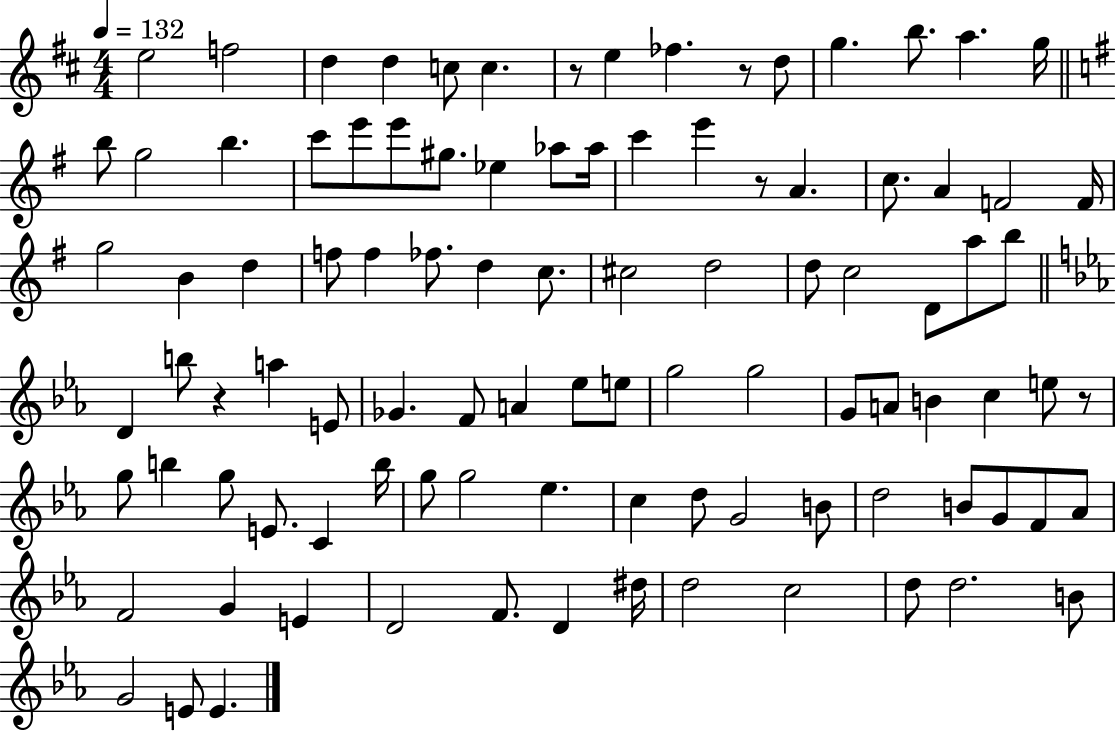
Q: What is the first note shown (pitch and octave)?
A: E5